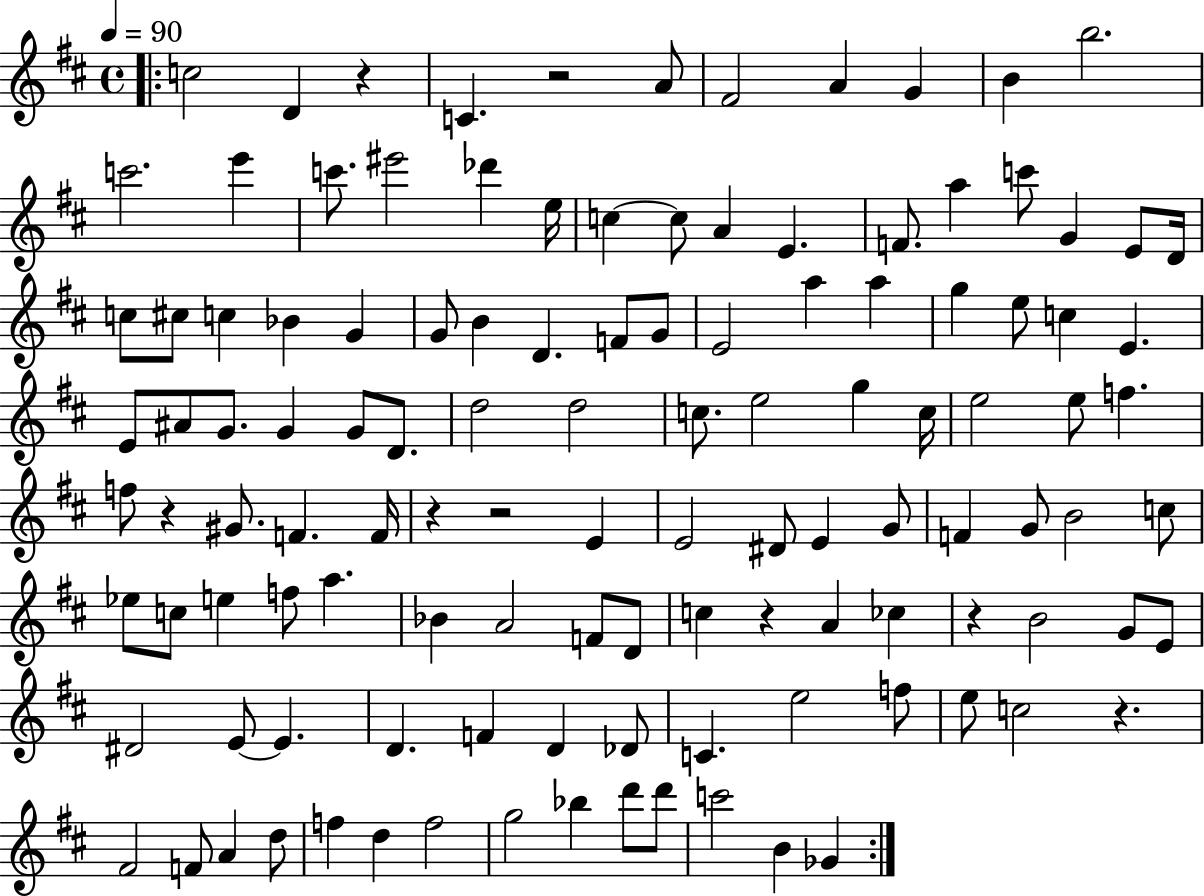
C5/h D4/q R/q C4/q. R/h A4/e F#4/h A4/q G4/q B4/q B5/h. C6/h. E6/q C6/e. E#6/h Db6/q E5/s C5/q C5/e A4/q E4/q. F4/e. A5/q C6/e G4/q E4/e D4/s C5/e C#5/e C5/q Bb4/q G4/q G4/e B4/q D4/q. F4/e G4/e E4/h A5/q A5/q G5/q E5/e C5/q E4/q. E4/e A#4/e G4/e. G4/q G4/e D4/e. D5/h D5/h C5/e. E5/h G5/q C5/s E5/h E5/e F5/q. F5/e R/q G#4/e. F4/q. F4/s R/q R/h E4/q E4/h D#4/e E4/q G4/e F4/q G4/e B4/h C5/e Eb5/e C5/e E5/q F5/e A5/q. Bb4/q A4/h F4/e D4/e C5/q R/q A4/q Cb5/q R/q B4/h G4/e E4/e D#4/h E4/e E4/q. D4/q. F4/q D4/q Db4/e C4/q. E5/h F5/e E5/e C5/h R/q. F#4/h F4/e A4/q D5/e F5/q D5/q F5/h G5/h Bb5/q D6/e D6/e C6/h B4/q Gb4/q